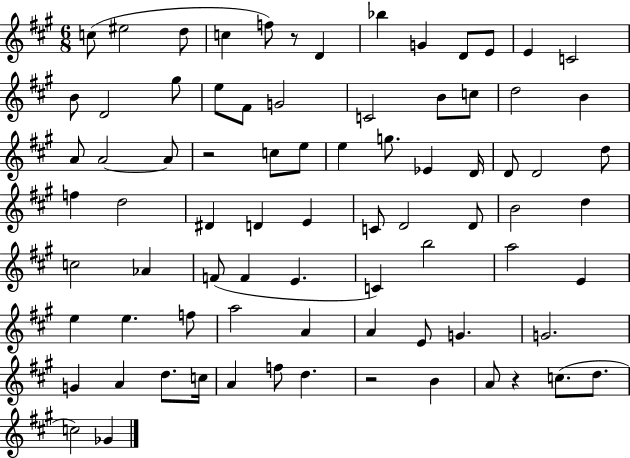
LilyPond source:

{
  \clef treble
  \numericTimeSignature
  \time 6/8
  \key a \major
  c''8( eis''2 d''8 | c''4 f''8) r8 d'4 | bes''4 g'4 d'8 e'8 | e'4 c'2 | \break b'8 d'2 gis''8 | e''8 fis'8 g'2 | c'2 b'8 c''8 | d''2 b'4 | \break a'8 a'2~ a'8 | r2 c''8 e''8 | e''4 g''8. ees'4 d'16 | d'8 d'2 d''8 | \break f''4 d''2 | dis'4 d'4 e'4 | c'8 d'2 d'8 | b'2 d''4 | \break c''2 aes'4 | f'8( f'4 e'4. | c'4) b''2 | a''2 e'4 | \break e''4 e''4. f''8 | a''2 a'4 | a'4 e'8 g'4. | g'2. | \break g'4 a'4 d''8. c''16 | a'4 f''8 d''4. | r2 b'4 | a'8 r4 c''8.( d''8. | \break c''2) ges'4 | \bar "|."
}